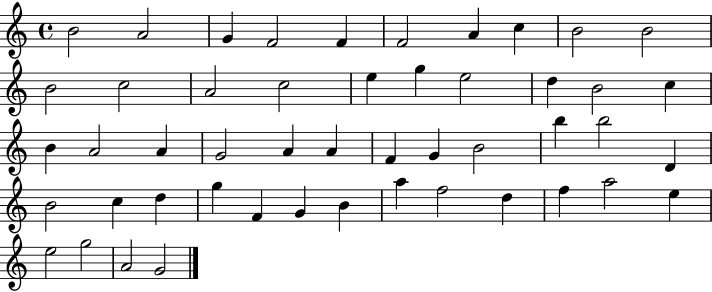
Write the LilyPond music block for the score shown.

{
  \clef treble
  \time 4/4
  \defaultTimeSignature
  \key c \major
  b'2 a'2 | g'4 f'2 f'4 | f'2 a'4 c''4 | b'2 b'2 | \break b'2 c''2 | a'2 c''2 | e''4 g''4 e''2 | d''4 b'2 c''4 | \break b'4 a'2 a'4 | g'2 a'4 a'4 | f'4 g'4 b'2 | b''4 b''2 d'4 | \break b'2 c''4 d''4 | g''4 f'4 g'4 b'4 | a''4 f''2 d''4 | f''4 a''2 e''4 | \break e''2 g''2 | a'2 g'2 | \bar "|."
}